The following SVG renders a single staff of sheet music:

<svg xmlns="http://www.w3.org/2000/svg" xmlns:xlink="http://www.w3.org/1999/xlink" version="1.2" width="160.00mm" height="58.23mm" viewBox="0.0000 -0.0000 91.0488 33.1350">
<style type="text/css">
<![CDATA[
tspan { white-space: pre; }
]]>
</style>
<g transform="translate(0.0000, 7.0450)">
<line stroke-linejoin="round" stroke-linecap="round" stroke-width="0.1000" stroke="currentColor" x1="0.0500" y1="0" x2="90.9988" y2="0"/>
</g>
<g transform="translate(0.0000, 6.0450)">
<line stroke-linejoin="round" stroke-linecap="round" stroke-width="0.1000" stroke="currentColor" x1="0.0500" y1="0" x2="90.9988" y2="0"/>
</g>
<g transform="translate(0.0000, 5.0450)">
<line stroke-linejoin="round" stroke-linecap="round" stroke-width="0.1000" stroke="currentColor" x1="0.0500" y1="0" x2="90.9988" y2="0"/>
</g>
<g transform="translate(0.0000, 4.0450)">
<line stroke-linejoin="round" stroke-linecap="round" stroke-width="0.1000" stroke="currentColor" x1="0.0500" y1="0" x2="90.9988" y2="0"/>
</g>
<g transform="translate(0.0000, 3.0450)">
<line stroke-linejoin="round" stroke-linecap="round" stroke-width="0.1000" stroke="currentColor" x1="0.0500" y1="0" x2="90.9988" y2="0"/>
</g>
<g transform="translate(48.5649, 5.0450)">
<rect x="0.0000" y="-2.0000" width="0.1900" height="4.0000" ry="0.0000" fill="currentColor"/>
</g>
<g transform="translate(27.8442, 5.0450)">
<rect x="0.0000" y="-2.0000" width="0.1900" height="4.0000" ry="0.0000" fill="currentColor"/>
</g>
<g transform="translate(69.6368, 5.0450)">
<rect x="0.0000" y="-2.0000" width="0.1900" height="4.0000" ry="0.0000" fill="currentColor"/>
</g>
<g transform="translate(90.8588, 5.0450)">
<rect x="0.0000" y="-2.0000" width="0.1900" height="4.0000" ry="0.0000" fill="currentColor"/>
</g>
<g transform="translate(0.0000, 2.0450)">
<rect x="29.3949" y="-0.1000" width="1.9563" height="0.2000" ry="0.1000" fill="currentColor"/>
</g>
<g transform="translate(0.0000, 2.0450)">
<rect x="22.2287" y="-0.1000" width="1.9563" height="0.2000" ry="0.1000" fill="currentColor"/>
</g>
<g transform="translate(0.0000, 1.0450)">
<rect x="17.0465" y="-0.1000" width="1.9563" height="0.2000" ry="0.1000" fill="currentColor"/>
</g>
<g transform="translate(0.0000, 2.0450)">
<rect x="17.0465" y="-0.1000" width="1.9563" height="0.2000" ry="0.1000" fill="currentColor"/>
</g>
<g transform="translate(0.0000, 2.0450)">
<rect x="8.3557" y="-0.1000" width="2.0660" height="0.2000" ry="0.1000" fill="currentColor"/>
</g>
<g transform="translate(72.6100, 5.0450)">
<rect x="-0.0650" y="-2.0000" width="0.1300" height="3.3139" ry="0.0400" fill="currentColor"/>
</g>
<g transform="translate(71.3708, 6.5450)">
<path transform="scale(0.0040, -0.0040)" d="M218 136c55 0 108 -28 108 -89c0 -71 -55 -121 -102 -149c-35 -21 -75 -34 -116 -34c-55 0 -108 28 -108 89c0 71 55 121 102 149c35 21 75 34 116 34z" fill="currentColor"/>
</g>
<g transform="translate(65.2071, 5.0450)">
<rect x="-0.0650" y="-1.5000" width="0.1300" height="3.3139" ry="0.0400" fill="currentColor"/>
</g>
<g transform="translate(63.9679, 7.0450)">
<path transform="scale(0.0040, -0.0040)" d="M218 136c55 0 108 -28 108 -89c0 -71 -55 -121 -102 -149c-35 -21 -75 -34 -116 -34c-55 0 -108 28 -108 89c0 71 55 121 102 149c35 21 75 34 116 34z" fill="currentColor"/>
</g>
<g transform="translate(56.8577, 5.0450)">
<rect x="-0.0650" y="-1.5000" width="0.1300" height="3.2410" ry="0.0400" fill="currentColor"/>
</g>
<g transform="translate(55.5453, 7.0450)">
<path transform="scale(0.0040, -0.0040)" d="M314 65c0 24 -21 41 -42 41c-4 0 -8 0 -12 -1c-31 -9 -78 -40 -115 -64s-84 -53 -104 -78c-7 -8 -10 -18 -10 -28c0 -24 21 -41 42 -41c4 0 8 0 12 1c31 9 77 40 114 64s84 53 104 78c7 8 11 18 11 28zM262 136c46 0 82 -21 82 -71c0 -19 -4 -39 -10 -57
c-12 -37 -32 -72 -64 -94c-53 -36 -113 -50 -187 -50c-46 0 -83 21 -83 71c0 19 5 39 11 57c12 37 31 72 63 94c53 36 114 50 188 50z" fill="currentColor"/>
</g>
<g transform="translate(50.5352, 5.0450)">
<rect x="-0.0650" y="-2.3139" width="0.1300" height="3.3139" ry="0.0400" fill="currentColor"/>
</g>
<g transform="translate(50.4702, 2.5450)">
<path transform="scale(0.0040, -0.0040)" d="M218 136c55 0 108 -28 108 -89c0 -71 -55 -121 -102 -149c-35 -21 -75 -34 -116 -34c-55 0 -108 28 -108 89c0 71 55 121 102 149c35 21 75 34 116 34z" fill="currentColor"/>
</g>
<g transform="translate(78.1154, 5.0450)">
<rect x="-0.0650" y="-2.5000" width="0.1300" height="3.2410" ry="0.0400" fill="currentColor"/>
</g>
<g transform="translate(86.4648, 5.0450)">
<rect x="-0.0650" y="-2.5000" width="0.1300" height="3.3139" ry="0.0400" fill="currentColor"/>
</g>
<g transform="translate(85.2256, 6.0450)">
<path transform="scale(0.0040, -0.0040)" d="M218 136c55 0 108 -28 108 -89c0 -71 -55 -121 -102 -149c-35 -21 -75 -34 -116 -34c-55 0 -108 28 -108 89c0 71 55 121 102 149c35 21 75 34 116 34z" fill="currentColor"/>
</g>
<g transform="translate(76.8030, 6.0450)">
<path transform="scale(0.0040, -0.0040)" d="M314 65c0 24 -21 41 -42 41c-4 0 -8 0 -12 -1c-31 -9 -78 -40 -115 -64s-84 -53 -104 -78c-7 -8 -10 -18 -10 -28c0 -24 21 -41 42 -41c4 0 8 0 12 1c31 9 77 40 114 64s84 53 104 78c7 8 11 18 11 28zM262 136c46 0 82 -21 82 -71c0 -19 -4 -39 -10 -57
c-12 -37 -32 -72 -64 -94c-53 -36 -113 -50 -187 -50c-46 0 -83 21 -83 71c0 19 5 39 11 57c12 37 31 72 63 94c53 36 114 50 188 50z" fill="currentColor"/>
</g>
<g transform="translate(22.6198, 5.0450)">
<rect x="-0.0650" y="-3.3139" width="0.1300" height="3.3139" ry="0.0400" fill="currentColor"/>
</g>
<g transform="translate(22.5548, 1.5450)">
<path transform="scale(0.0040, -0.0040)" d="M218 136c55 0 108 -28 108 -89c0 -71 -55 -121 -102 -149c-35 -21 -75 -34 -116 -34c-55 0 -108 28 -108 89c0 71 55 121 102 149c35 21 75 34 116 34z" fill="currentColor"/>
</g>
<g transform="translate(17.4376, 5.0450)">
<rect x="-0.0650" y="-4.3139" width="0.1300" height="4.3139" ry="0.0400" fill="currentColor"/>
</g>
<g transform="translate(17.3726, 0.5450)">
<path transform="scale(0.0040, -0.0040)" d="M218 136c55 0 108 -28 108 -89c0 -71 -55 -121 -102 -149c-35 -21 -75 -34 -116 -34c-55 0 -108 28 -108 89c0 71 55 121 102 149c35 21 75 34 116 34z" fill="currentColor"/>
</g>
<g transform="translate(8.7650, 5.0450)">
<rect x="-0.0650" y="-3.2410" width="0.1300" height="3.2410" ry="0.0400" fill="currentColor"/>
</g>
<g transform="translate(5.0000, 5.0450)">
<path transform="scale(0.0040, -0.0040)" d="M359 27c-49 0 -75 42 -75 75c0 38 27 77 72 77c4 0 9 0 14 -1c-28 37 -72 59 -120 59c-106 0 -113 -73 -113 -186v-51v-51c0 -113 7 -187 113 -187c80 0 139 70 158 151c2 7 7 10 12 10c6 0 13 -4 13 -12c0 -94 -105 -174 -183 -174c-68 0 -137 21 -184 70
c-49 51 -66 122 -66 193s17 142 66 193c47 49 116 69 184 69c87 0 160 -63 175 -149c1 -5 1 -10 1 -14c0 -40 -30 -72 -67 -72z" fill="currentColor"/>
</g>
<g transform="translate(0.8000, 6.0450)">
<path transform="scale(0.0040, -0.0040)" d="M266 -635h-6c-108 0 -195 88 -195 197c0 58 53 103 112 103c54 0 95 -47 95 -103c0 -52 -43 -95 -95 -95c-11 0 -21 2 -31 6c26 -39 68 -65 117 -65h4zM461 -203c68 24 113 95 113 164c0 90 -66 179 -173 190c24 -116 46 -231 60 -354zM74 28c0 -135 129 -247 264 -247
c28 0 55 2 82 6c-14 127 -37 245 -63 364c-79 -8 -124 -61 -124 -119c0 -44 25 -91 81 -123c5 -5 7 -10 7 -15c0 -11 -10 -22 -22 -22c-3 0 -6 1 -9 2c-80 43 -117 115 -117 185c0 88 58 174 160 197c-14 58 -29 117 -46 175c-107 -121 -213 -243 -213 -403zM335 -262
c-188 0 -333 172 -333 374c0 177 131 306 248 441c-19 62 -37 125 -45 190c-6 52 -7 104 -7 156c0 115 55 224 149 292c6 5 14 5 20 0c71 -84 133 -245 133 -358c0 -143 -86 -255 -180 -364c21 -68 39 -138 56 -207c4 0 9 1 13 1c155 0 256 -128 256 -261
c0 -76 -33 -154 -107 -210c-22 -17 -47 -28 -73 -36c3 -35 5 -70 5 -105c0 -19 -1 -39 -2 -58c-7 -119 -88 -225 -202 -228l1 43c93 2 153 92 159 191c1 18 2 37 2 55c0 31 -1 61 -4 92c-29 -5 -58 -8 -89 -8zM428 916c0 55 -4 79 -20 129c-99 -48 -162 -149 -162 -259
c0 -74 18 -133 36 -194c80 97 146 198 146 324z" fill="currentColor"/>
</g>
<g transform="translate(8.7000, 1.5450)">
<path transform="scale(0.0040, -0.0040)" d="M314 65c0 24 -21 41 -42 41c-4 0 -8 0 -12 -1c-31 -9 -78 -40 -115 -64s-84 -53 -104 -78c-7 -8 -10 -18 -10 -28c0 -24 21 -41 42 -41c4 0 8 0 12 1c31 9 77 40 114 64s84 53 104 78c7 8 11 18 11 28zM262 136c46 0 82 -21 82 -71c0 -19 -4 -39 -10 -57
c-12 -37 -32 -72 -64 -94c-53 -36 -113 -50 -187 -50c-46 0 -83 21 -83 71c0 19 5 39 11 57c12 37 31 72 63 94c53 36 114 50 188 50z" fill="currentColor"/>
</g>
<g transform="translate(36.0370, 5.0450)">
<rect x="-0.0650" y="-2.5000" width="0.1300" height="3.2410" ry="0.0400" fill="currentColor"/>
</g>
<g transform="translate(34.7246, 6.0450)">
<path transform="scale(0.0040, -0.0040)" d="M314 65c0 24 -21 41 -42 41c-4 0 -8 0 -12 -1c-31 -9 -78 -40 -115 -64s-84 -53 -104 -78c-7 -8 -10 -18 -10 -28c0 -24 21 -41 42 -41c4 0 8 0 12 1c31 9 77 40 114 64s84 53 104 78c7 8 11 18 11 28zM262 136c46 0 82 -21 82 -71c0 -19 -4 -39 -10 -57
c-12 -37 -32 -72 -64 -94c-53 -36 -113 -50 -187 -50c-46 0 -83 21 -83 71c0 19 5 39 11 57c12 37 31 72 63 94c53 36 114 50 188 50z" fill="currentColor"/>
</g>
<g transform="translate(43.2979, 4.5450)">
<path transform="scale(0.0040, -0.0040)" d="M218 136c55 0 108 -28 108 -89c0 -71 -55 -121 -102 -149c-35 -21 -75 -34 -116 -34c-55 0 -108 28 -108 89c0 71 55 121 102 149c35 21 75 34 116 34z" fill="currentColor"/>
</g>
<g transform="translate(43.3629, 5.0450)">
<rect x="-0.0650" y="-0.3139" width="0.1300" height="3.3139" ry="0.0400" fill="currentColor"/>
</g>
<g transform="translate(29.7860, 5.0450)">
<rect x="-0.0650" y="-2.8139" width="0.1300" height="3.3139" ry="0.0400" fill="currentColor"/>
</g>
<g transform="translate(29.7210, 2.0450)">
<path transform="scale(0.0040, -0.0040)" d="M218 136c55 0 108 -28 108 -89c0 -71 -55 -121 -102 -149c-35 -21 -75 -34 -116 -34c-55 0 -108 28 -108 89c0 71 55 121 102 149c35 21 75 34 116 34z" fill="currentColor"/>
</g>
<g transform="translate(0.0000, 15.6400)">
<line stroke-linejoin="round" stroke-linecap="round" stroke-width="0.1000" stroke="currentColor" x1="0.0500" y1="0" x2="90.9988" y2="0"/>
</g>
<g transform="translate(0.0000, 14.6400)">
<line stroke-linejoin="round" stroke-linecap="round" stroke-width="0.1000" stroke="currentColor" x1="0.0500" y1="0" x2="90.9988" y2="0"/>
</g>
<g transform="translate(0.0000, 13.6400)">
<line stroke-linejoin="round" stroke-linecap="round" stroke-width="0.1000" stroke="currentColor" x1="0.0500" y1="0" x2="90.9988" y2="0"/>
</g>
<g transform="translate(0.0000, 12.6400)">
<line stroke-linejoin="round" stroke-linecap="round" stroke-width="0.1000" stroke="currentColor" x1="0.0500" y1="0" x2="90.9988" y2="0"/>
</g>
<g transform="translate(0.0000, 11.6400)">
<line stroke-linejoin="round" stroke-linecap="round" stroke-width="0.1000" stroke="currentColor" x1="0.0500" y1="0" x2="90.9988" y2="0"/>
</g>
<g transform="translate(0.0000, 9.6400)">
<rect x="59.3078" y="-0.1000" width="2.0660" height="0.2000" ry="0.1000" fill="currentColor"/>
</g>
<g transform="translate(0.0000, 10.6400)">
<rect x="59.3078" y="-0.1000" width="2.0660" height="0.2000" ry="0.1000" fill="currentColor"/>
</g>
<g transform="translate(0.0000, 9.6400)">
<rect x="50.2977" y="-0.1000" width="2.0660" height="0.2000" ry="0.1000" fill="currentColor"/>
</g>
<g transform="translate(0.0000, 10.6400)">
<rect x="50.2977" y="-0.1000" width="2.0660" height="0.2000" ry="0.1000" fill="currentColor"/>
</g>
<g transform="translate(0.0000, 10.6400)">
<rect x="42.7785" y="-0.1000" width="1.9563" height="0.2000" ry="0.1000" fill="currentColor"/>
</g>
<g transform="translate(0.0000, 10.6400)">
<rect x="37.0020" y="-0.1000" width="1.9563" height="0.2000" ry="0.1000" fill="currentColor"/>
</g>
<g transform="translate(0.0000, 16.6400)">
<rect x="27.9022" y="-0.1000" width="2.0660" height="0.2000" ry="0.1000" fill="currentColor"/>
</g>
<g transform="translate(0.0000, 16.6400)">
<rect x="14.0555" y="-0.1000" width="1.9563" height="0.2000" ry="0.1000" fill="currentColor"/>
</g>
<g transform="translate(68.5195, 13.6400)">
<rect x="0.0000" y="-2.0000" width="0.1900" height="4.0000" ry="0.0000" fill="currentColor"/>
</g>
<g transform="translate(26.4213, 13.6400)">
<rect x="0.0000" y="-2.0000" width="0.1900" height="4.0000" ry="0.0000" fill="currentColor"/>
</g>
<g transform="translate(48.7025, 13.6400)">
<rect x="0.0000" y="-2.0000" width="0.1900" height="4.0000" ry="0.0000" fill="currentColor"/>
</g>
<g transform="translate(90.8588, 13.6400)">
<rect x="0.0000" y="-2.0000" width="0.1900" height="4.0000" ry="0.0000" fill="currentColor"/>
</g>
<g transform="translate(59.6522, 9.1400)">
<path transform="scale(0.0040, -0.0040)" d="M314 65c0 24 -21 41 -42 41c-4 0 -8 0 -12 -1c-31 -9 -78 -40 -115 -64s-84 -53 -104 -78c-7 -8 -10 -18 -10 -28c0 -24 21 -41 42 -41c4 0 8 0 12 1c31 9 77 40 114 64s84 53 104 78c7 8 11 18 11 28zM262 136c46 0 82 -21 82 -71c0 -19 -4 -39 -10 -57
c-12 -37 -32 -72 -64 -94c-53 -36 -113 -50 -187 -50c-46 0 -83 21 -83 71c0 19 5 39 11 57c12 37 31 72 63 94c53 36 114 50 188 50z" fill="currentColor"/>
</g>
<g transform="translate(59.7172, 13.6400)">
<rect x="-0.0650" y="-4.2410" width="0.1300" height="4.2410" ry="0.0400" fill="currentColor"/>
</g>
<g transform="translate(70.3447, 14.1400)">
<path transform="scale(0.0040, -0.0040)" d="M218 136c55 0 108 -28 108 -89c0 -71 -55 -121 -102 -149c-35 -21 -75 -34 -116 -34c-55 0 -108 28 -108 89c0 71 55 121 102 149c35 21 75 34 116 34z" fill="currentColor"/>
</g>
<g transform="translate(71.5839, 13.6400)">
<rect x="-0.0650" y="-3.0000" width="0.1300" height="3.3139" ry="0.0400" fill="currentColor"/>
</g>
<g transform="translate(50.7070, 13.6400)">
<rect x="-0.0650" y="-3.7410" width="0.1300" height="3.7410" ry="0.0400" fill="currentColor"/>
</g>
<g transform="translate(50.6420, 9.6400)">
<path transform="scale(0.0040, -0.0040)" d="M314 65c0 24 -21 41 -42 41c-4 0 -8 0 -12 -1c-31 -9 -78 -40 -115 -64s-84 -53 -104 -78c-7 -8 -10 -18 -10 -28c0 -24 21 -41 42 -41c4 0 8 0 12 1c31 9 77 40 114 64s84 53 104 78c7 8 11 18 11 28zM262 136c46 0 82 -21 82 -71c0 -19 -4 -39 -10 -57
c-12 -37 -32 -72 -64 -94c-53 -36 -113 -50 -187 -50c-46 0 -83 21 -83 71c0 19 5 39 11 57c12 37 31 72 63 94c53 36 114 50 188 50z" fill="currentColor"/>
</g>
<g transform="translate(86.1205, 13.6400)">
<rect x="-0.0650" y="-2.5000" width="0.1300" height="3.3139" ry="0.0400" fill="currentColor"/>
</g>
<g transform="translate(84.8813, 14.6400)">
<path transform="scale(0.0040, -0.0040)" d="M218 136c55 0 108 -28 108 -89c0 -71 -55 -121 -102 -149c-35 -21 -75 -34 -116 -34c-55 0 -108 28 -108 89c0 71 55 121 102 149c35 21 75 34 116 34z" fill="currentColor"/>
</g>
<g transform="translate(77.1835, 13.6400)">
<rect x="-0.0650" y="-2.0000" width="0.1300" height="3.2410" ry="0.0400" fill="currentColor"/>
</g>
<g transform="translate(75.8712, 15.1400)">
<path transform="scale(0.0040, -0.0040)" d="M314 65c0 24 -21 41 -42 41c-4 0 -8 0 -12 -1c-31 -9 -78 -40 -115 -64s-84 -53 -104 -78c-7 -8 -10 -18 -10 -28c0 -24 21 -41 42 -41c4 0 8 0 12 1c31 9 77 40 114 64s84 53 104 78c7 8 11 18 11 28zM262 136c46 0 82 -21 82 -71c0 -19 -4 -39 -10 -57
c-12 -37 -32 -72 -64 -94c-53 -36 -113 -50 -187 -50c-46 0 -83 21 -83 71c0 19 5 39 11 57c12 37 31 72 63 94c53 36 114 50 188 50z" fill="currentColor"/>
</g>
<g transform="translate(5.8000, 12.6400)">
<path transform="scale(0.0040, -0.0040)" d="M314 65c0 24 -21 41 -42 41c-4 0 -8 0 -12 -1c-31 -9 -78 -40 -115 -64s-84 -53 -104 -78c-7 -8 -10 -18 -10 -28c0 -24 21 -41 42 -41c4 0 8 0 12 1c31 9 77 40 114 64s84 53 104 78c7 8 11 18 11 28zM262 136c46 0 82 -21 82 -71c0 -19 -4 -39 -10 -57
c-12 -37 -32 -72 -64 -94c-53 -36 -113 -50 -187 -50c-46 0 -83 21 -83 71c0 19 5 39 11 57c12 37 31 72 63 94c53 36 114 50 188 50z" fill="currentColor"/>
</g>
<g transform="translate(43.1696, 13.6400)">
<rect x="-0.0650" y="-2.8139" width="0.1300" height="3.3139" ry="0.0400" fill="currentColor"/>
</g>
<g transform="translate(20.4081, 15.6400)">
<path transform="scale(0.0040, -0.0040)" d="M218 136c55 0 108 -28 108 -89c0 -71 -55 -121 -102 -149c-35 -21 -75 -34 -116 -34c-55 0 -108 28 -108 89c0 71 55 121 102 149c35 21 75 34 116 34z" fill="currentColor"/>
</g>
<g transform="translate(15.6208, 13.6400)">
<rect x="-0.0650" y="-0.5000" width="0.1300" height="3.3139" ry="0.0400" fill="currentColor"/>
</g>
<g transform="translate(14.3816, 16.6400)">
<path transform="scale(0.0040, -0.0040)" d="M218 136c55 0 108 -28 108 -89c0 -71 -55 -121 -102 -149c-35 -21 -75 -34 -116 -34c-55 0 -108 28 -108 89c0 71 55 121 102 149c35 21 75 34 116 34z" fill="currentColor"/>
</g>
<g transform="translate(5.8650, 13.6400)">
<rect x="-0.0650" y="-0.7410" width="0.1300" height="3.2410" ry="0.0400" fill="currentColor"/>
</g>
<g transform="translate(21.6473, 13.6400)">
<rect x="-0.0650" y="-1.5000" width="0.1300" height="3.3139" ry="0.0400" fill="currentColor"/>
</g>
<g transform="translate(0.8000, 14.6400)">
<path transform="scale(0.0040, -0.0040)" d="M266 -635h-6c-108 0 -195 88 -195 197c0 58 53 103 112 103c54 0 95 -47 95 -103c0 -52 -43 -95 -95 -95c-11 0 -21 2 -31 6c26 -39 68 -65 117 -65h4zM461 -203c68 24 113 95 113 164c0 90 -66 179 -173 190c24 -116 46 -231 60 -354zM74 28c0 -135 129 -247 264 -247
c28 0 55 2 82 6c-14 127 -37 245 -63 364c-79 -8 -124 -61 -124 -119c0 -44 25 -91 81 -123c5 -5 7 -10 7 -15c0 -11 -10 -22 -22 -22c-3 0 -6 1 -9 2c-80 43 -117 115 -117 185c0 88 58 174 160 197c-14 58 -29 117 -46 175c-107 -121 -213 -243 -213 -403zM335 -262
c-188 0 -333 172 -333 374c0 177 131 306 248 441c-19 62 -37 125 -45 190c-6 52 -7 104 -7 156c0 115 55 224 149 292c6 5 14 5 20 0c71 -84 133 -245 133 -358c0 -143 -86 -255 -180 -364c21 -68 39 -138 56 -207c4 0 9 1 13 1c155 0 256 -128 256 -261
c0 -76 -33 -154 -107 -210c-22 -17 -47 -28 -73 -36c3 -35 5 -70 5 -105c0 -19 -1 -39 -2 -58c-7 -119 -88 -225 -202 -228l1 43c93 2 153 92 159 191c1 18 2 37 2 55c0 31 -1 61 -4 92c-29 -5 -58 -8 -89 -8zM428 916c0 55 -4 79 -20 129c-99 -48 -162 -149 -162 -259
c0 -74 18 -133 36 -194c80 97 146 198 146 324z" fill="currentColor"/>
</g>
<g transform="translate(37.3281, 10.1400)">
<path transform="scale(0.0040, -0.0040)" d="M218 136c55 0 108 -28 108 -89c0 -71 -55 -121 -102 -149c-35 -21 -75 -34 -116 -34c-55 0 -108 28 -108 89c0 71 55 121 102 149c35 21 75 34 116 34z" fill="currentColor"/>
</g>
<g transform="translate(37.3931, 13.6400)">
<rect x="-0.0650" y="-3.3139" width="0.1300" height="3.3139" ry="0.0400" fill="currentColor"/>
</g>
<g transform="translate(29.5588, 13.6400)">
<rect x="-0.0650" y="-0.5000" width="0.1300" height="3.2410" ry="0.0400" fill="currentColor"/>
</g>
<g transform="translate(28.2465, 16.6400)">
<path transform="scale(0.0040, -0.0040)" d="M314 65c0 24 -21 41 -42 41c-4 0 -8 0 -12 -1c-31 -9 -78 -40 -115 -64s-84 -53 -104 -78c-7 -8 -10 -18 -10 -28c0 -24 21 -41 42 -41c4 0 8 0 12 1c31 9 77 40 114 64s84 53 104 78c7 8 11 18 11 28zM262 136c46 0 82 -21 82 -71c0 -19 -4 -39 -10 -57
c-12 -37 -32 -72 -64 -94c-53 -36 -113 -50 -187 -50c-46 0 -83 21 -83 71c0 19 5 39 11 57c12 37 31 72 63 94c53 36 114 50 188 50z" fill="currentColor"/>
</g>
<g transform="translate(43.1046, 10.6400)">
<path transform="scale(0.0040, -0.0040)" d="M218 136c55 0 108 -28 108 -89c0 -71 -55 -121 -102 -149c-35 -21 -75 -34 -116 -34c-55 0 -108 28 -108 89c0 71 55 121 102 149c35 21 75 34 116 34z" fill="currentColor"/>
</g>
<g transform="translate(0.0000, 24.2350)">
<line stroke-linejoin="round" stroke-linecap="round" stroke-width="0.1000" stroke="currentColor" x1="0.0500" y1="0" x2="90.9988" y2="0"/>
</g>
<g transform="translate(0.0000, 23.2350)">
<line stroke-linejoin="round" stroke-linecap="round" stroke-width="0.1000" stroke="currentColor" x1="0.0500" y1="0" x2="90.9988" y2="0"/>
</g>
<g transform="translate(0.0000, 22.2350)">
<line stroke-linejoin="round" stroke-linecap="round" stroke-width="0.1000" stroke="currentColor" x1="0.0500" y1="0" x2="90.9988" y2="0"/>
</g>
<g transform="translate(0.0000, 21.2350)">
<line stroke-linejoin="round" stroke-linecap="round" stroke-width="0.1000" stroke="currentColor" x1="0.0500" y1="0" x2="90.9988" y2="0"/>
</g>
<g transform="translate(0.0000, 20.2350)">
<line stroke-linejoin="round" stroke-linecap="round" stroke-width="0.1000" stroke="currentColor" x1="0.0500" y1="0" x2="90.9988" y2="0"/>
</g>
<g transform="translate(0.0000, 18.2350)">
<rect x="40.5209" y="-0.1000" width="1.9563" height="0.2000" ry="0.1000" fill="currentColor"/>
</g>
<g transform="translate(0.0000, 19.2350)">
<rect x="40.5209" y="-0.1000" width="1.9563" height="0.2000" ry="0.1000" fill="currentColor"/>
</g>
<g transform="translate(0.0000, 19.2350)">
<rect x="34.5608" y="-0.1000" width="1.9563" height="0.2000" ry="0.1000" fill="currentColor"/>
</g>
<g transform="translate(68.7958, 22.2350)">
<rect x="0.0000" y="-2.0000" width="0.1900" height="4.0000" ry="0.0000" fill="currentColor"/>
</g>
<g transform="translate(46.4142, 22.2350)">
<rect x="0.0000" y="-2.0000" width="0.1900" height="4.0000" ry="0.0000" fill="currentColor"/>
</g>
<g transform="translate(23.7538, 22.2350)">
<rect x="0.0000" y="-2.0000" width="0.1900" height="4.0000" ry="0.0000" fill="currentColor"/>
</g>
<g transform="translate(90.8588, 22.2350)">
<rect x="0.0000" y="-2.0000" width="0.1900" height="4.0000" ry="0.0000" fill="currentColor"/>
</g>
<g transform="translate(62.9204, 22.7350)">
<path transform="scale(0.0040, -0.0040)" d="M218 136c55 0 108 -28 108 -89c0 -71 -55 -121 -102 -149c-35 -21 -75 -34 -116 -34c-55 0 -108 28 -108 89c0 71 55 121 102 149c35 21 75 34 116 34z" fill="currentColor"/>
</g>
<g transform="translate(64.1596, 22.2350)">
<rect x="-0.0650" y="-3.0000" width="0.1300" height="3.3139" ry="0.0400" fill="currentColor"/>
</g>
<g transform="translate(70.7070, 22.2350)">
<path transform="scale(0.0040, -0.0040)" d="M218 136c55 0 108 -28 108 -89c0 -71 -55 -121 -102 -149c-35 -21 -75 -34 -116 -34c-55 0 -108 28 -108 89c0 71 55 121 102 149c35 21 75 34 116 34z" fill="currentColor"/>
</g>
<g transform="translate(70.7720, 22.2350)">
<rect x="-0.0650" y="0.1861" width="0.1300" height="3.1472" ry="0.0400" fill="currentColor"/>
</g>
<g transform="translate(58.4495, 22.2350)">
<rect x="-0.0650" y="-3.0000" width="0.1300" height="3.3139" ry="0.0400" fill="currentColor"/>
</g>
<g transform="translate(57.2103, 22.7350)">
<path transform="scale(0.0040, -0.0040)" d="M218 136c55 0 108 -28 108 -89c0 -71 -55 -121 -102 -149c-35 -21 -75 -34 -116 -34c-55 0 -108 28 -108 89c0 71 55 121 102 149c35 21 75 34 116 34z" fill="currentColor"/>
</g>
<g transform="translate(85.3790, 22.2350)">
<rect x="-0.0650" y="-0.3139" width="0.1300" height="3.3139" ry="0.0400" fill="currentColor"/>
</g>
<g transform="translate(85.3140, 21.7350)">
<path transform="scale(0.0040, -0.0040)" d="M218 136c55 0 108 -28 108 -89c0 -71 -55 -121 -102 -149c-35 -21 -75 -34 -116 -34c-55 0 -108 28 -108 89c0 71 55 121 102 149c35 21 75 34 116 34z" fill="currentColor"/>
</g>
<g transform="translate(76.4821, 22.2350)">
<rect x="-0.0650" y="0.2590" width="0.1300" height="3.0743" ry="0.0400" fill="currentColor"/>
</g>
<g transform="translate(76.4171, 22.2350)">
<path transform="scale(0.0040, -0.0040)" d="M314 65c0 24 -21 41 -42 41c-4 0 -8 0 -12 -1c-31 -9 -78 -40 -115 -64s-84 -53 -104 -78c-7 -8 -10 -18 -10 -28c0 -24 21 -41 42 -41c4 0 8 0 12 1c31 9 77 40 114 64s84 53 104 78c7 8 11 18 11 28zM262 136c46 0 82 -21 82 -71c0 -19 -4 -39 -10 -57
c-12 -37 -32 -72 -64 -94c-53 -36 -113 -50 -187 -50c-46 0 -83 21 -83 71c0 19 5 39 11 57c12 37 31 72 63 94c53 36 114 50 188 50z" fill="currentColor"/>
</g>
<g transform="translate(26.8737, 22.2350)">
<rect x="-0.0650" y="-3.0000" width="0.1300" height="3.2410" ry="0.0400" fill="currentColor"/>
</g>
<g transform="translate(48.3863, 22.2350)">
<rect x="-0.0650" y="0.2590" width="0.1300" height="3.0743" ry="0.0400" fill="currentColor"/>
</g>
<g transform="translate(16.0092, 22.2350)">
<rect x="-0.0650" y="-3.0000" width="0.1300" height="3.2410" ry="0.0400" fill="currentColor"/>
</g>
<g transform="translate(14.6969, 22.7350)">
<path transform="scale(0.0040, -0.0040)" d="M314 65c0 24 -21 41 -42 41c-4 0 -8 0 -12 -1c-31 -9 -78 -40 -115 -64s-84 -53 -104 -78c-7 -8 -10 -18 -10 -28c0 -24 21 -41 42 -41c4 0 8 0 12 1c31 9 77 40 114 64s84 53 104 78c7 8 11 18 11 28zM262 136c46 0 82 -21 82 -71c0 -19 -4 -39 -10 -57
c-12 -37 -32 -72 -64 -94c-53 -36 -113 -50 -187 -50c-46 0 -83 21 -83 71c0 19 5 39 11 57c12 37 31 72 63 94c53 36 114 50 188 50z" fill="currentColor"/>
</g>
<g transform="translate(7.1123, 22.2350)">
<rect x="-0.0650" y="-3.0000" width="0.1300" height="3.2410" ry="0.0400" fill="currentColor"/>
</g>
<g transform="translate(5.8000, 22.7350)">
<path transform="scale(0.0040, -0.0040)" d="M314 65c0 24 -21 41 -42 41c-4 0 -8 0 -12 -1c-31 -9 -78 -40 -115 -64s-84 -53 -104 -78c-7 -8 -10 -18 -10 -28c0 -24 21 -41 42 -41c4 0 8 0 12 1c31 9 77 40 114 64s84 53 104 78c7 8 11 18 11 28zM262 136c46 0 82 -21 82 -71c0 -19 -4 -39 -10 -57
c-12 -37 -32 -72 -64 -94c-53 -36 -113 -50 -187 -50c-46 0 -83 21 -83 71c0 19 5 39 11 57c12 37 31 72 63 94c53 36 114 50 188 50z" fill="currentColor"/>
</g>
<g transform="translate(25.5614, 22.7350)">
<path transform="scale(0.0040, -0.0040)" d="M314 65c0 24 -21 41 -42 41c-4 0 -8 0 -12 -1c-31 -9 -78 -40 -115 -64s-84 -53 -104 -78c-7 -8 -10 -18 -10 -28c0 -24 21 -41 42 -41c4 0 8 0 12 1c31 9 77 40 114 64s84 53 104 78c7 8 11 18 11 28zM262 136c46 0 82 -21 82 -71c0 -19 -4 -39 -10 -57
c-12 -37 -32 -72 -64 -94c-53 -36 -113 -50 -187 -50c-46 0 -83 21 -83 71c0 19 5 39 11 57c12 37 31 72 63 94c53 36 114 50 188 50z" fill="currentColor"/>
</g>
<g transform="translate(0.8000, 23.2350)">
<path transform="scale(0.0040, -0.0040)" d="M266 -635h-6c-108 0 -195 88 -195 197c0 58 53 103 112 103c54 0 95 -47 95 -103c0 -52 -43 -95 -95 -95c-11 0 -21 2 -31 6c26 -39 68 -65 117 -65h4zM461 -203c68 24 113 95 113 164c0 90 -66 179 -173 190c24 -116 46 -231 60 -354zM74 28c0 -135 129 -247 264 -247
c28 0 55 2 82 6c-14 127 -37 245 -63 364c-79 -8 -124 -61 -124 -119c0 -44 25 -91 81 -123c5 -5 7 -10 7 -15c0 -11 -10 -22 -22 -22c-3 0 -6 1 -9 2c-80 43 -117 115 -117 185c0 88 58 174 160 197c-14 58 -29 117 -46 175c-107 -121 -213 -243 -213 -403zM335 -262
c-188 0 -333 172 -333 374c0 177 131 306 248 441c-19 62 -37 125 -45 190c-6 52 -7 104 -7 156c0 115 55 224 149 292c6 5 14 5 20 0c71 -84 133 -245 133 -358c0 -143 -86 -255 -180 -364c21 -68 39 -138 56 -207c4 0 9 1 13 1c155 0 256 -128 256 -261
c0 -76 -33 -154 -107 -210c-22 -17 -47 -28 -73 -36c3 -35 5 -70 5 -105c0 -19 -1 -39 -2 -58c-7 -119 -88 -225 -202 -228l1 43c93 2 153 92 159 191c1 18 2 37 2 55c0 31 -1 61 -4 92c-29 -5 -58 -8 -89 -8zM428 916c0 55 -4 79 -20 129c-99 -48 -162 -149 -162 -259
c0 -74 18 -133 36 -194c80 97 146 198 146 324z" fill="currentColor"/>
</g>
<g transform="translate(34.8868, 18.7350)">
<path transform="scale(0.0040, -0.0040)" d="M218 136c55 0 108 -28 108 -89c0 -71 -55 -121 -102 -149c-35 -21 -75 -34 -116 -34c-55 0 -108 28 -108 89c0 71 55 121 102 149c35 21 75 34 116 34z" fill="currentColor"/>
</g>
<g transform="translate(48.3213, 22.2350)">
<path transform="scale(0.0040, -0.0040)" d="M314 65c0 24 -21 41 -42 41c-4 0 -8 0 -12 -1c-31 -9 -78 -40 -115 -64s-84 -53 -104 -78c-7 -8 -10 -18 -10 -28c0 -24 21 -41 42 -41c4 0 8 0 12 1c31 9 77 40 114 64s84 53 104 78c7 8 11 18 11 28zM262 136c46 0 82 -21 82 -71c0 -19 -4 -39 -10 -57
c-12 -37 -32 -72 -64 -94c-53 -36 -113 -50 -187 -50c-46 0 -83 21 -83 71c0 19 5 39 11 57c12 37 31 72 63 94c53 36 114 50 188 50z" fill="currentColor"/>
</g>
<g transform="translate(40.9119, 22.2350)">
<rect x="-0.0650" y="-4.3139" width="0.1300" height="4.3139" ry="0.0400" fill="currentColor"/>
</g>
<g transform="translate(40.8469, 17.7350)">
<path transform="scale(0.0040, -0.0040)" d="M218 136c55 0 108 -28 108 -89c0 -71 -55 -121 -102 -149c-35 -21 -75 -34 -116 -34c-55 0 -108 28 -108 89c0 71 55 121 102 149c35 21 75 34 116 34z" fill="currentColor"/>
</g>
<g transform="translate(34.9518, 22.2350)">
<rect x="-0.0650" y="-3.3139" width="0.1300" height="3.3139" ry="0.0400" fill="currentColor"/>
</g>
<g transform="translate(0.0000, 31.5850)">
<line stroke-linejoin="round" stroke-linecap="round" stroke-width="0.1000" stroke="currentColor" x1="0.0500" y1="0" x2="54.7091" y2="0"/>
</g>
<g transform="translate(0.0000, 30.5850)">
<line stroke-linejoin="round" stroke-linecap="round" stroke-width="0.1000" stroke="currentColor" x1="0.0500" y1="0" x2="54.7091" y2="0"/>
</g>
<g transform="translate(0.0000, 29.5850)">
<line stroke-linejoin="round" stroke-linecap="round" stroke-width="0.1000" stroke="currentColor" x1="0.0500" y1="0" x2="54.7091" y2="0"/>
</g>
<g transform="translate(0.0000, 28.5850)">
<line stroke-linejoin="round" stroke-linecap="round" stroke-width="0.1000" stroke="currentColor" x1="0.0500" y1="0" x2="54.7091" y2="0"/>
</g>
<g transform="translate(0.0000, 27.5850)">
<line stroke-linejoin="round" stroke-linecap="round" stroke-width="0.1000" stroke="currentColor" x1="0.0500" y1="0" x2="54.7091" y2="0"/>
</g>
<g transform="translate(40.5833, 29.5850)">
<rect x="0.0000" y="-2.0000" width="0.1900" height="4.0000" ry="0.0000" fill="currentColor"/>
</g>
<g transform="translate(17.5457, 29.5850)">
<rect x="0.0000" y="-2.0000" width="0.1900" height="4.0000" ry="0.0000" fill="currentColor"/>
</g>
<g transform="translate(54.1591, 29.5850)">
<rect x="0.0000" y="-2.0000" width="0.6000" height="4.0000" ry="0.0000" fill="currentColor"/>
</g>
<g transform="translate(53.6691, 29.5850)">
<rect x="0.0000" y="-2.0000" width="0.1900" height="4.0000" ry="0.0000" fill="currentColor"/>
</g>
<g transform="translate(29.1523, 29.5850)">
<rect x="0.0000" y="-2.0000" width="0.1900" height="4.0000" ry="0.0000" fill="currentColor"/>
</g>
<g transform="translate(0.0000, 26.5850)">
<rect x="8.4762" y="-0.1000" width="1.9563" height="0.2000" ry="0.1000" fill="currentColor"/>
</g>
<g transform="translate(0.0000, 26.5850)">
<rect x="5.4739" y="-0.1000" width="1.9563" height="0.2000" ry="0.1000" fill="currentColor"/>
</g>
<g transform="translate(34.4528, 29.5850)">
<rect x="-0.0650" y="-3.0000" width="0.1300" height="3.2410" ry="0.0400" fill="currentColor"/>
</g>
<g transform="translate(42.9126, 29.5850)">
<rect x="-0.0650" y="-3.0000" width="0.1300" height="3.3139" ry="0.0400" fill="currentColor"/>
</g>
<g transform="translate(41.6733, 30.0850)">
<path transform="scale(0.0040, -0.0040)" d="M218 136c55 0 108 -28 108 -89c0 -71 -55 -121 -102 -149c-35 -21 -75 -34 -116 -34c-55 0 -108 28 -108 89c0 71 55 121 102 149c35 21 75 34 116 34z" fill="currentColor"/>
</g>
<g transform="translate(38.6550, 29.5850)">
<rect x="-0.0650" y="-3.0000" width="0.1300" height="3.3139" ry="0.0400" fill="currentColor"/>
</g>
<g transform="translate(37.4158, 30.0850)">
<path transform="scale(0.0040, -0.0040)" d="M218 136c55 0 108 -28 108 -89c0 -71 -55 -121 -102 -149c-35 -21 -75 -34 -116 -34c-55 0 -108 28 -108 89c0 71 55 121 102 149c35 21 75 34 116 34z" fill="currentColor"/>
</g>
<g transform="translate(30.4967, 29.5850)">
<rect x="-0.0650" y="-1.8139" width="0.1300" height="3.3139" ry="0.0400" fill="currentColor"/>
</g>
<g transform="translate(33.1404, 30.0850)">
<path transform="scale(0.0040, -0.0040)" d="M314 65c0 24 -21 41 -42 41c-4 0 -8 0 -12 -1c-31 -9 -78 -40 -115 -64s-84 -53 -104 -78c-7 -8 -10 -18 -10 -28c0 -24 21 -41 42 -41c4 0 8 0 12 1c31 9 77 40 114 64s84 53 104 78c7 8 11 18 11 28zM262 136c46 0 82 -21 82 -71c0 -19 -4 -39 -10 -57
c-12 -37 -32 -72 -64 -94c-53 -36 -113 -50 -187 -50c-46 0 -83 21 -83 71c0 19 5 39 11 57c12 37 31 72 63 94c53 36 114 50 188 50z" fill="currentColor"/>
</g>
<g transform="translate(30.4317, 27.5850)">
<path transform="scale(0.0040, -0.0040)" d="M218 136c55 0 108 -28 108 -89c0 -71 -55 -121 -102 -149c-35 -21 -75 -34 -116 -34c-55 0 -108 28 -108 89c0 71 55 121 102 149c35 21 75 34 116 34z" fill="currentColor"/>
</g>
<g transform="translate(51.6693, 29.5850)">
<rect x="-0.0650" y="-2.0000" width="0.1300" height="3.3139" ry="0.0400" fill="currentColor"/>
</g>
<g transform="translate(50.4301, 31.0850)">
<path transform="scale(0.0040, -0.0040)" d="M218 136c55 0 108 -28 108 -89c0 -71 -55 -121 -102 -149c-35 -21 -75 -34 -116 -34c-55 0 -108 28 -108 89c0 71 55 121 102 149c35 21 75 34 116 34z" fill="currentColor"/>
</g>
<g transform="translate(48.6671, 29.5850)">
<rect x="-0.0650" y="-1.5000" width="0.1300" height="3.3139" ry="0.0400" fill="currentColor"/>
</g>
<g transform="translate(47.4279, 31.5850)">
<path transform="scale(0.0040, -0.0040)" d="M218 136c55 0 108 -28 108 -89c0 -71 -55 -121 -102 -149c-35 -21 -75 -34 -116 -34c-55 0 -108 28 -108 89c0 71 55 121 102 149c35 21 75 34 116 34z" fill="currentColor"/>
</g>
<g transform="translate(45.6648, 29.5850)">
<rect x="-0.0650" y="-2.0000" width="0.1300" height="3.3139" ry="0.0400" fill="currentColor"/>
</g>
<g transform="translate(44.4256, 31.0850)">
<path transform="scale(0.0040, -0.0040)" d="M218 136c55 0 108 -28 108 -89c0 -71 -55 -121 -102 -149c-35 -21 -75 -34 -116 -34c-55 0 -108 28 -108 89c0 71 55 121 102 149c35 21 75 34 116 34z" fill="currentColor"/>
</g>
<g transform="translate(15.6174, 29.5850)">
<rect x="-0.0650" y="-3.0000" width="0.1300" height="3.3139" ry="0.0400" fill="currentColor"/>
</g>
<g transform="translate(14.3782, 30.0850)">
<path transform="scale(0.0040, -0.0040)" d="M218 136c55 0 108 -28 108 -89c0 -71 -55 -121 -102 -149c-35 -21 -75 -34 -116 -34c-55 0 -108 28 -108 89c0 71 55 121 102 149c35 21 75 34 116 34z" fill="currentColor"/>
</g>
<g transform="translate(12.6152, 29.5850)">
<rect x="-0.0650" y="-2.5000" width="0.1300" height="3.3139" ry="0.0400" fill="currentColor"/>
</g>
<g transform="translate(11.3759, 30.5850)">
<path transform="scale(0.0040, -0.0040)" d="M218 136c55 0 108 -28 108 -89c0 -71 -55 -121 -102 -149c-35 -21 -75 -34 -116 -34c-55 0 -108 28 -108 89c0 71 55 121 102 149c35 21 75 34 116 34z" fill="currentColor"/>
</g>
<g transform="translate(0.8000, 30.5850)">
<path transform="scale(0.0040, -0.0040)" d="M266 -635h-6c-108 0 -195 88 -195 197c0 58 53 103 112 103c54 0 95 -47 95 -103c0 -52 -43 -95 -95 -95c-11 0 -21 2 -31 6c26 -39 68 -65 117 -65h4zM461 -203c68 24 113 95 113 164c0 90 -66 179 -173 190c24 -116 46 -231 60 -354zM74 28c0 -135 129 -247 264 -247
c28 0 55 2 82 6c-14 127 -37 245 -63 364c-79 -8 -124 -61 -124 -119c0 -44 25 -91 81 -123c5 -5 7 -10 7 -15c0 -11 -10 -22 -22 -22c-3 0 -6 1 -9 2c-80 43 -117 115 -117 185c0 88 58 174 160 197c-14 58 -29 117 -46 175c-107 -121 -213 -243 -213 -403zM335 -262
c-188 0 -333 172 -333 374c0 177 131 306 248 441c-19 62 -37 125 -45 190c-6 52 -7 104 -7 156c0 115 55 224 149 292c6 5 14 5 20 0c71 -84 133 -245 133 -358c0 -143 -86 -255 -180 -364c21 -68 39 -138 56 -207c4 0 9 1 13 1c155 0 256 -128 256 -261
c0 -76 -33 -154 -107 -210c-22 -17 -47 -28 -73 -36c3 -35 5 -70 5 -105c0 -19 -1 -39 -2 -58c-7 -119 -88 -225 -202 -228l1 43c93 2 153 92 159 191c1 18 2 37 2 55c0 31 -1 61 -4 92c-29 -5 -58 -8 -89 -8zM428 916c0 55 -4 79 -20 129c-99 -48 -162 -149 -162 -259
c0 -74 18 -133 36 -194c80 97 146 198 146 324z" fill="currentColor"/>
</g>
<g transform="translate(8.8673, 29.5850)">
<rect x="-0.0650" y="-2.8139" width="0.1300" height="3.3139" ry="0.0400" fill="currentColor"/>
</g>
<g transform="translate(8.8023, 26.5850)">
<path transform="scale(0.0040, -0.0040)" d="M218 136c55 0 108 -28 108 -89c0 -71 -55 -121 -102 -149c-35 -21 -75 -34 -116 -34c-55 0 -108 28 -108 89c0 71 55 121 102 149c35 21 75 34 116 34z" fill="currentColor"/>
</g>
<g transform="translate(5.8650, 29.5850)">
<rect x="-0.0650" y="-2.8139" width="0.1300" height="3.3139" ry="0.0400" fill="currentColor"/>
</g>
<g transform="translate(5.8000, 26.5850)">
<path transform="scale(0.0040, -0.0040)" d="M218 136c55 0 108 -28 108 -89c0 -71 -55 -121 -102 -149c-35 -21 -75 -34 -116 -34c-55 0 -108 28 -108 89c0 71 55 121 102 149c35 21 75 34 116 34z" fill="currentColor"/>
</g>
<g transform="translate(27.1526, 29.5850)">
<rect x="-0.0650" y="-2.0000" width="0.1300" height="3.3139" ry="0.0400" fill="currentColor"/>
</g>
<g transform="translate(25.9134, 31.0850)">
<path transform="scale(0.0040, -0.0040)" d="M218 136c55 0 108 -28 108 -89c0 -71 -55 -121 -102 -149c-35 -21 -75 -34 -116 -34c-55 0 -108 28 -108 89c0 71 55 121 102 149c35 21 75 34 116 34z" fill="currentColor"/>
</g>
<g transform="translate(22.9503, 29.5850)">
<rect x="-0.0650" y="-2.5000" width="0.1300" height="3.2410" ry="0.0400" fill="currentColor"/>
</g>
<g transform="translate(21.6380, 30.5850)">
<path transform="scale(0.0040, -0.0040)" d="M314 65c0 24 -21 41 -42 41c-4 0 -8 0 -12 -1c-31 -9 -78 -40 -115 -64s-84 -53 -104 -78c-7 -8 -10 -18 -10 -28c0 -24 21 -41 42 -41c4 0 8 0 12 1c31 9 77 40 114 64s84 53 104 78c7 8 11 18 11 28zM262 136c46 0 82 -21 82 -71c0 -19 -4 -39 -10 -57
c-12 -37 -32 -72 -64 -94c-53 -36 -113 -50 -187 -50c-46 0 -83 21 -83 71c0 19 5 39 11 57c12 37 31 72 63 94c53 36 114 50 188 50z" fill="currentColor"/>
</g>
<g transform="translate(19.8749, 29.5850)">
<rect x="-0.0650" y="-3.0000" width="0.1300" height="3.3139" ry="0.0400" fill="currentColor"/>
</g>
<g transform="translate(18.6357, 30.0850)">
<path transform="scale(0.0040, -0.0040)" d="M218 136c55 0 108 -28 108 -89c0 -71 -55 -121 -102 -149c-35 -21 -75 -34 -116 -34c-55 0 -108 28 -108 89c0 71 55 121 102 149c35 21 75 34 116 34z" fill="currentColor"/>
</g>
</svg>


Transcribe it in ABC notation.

X:1
T:
M:C
L:1/8
K:C
b4 d'2 b2 | a2 G4 c2 | g2 E4 E2 | F2 G4 G2 |
d4 C2 E2 | C4 b2 a2 | c'4 d'4 | A2 F4 G2 |
A4 A4 | A4 b2 d'2 | B4 A2 A2 | B2 B4 c2 |
a2 a2 G2 A2 | A2 G4 F2 | f2 A4 A2 | A2 F2 E2 F2 |]